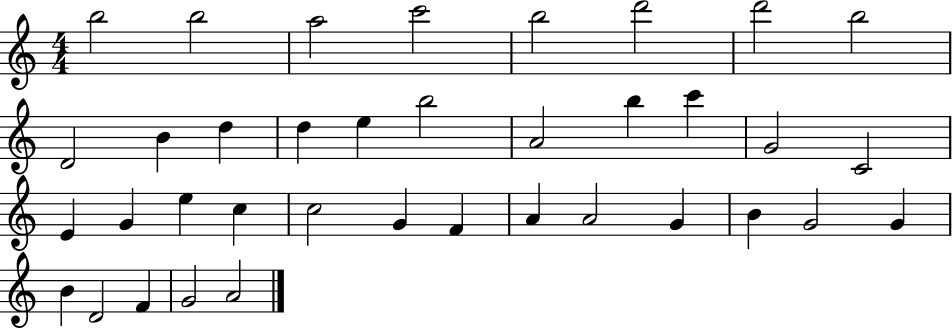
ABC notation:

X:1
T:
M:4/4
L:1/8
K:C
b4 b4 | a4 c'4 | b4 d'4 | d'4 b4 |
D4 B2 d2 | d2 e2 b4 | A4 b2 c'2 | G4 C4 |
E2 G2 e2 c2 | c4 G2 F2 | A2 A4 G2 | B2 G4 G2 |
B2 D4 F2 | G4 A4 |]